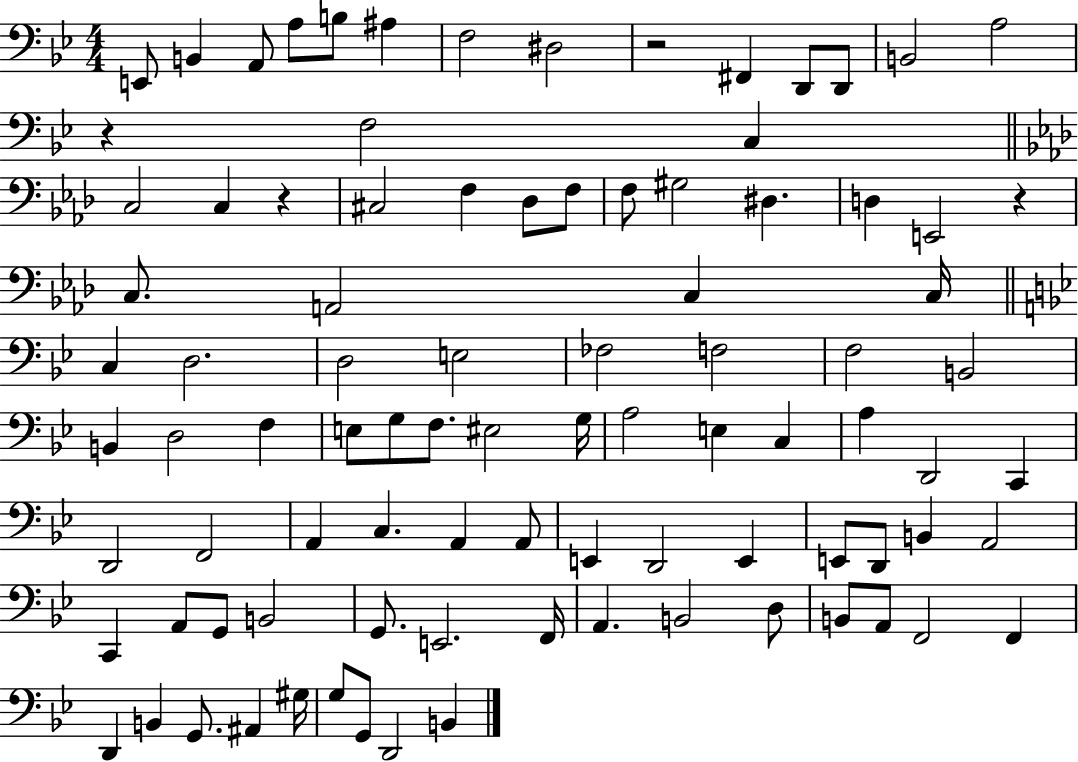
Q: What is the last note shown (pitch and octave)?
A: B2